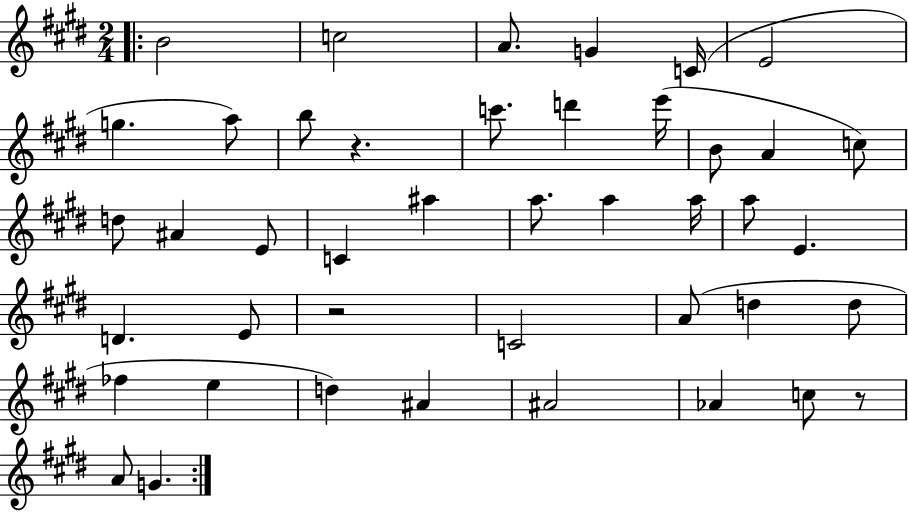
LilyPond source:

{
  \clef treble
  \numericTimeSignature
  \time 2/4
  \key e \major
  \repeat volta 2 { \bar ".|:" b'2 | c''2 | a'8. g'4 c'16( | e'2 | \break g''4. a''8) | b''8 r4. | c'''8. d'''4 e'''16( | b'8 a'4 c''8) | \break d''8 ais'4 e'8 | c'4 ais''4 | a''8. a''4 a''16 | a''8 e'4. | \break d'4. e'8 | r2 | c'2 | a'8( d''4 d''8 | \break fes''4 e''4 | d''4) ais'4 | ais'2 | aes'4 c''8 r8 | \break a'8 g'4. | }
}